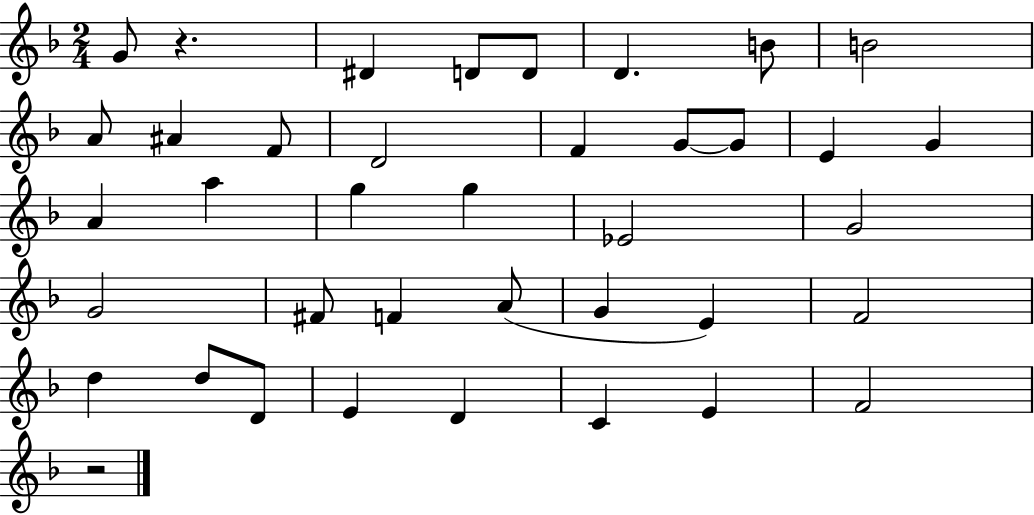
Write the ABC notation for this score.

X:1
T:
M:2/4
L:1/8
K:F
G z3 | ^D2 =D =D | D3 =B | =B4 |
A ^A2 F | D4 | F2 G- G | E2 G2 |
A2 a2 | g2 g2 | _E4 | G4 |
G4 | ^F =F2 (A | G2 E2) | F4 |
d2 d D | E2 D2 | C2 E2 | F4 |
z4 |]